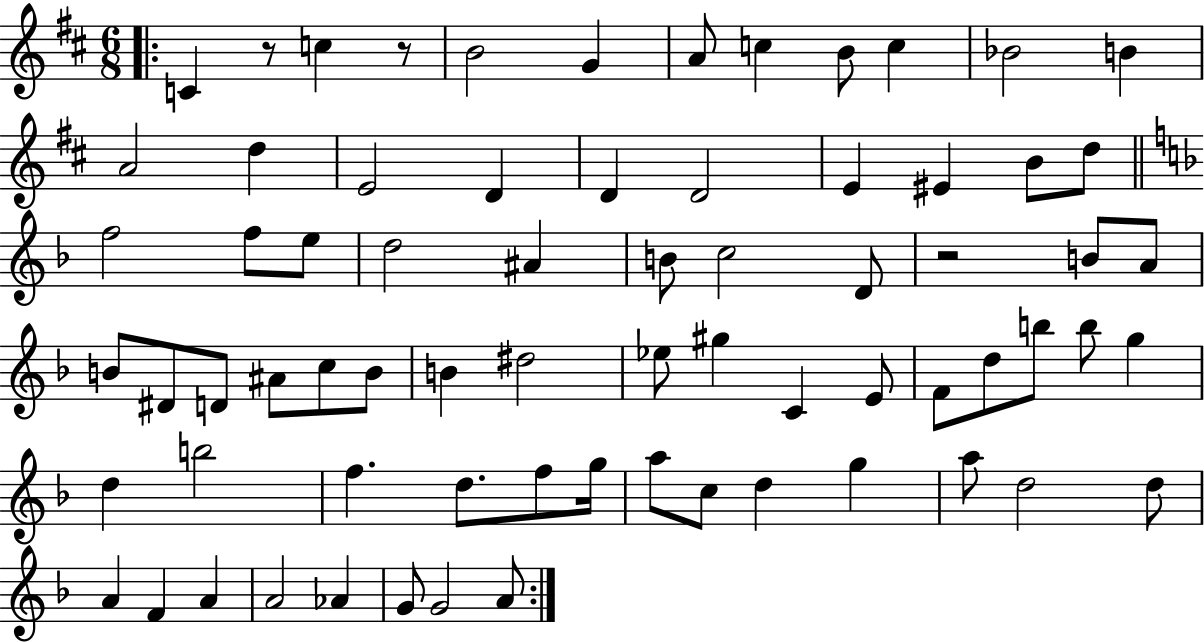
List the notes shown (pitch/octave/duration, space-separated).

C4/q R/e C5/q R/e B4/h G4/q A4/e C5/q B4/e C5/q Bb4/h B4/q A4/h D5/q E4/h D4/q D4/q D4/h E4/q E#4/q B4/e D5/e F5/h F5/e E5/e D5/h A#4/q B4/e C5/h D4/e R/h B4/e A4/e B4/e D#4/e D4/e A#4/e C5/e B4/e B4/q D#5/h Eb5/e G#5/q C4/q E4/e F4/e D5/e B5/e B5/e G5/q D5/q B5/h F5/q. D5/e. F5/e G5/s A5/e C5/e D5/q G5/q A5/e D5/h D5/e A4/q F4/q A4/q A4/h Ab4/q G4/e G4/h A4/e